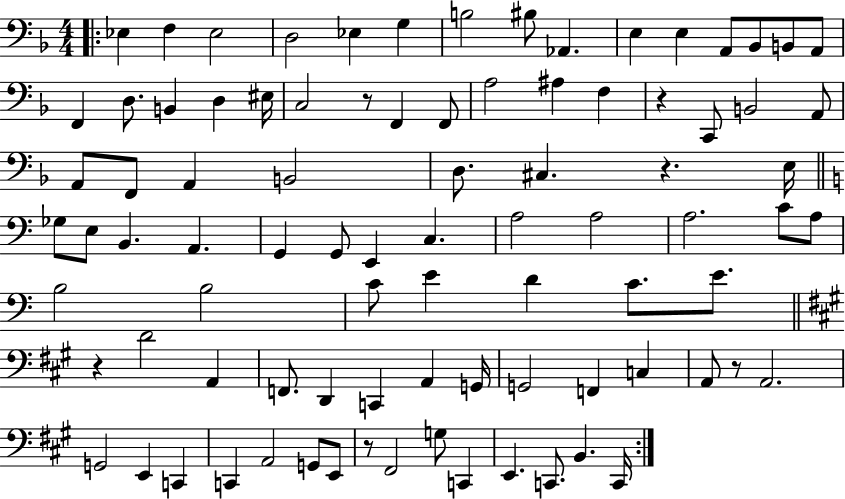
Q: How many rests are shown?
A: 6